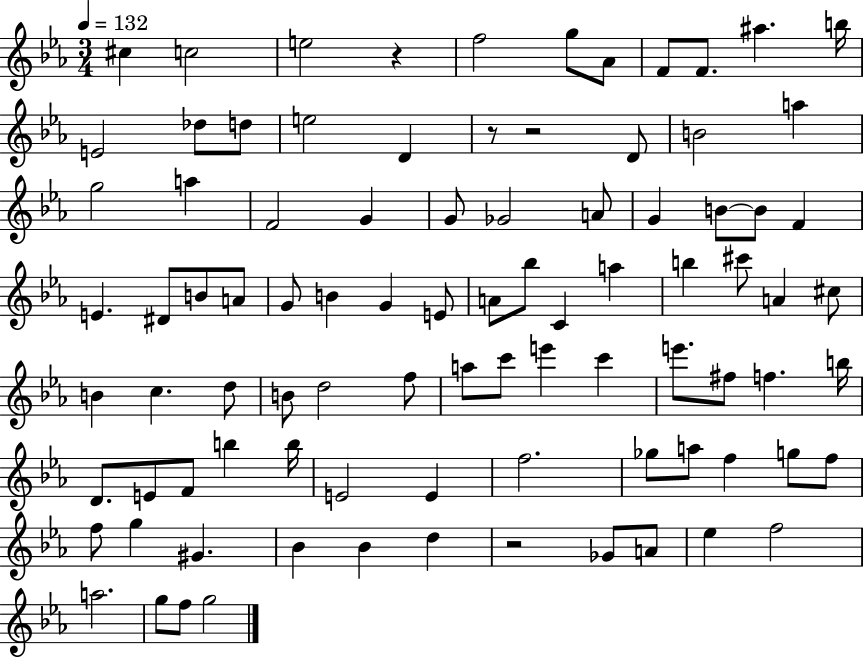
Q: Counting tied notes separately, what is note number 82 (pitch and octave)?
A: F5